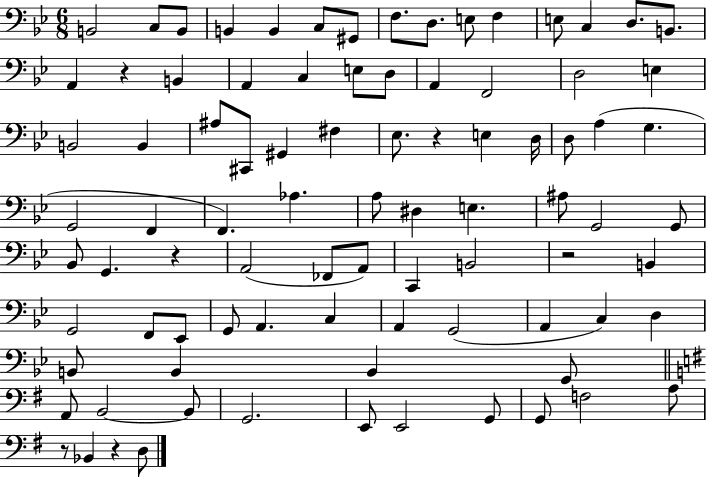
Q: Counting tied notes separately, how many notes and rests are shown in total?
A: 88